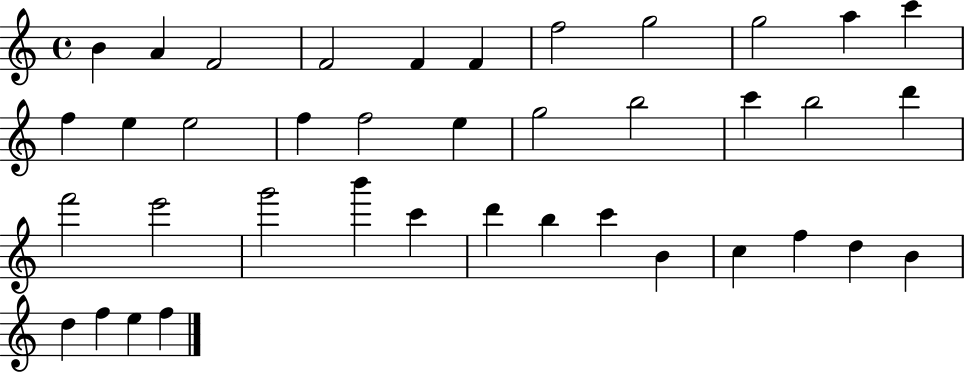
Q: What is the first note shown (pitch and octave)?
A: B4